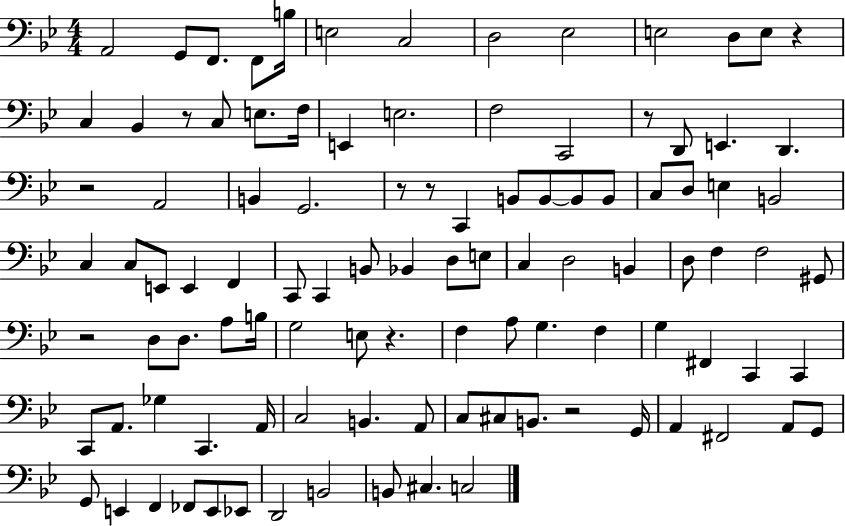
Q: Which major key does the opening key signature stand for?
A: Bb major